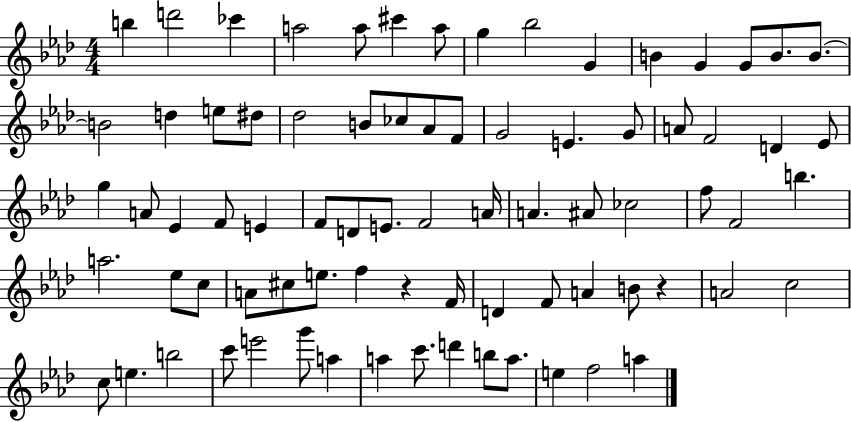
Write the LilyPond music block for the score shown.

{
  \clef treble
  \numericTimeSignature
  \time 4/4
  \key aes \major
  b''4 d'''2 ces'''4 | a''2 a''8 cis'''4 a''8 | g''4 bes''2 g'4 | b'4 g'4 g'8 b'8. b'8.~ | \break b'2 d''4 e''8 dis''8 | des''2 b'8 ces''8 aes'8 f'8 | g'2 e'4. g'8 | a'8 f'2 d'4 ees'8 | \break g''4 a'8 ees'4 f'8 e'4 | f'8 d'8 e'8. f'2 a'16 | a'4. ais'8 ces''2 | f''8 f'2 b''4. | \break a''2. ees''8 c''8 | a'8 cis''8 e''8. f''4 r4 f'16 | d'4 f'8 a'4 b'8 r4 | a'2 c''2 | \break c''8 e''4. b''2 | c'''8 e'''2 g'''8 a''4 | a''4 c'''8. d'''4 b''8 a''8. | e''4 f''2 a''4 | \break \bar "|."
}